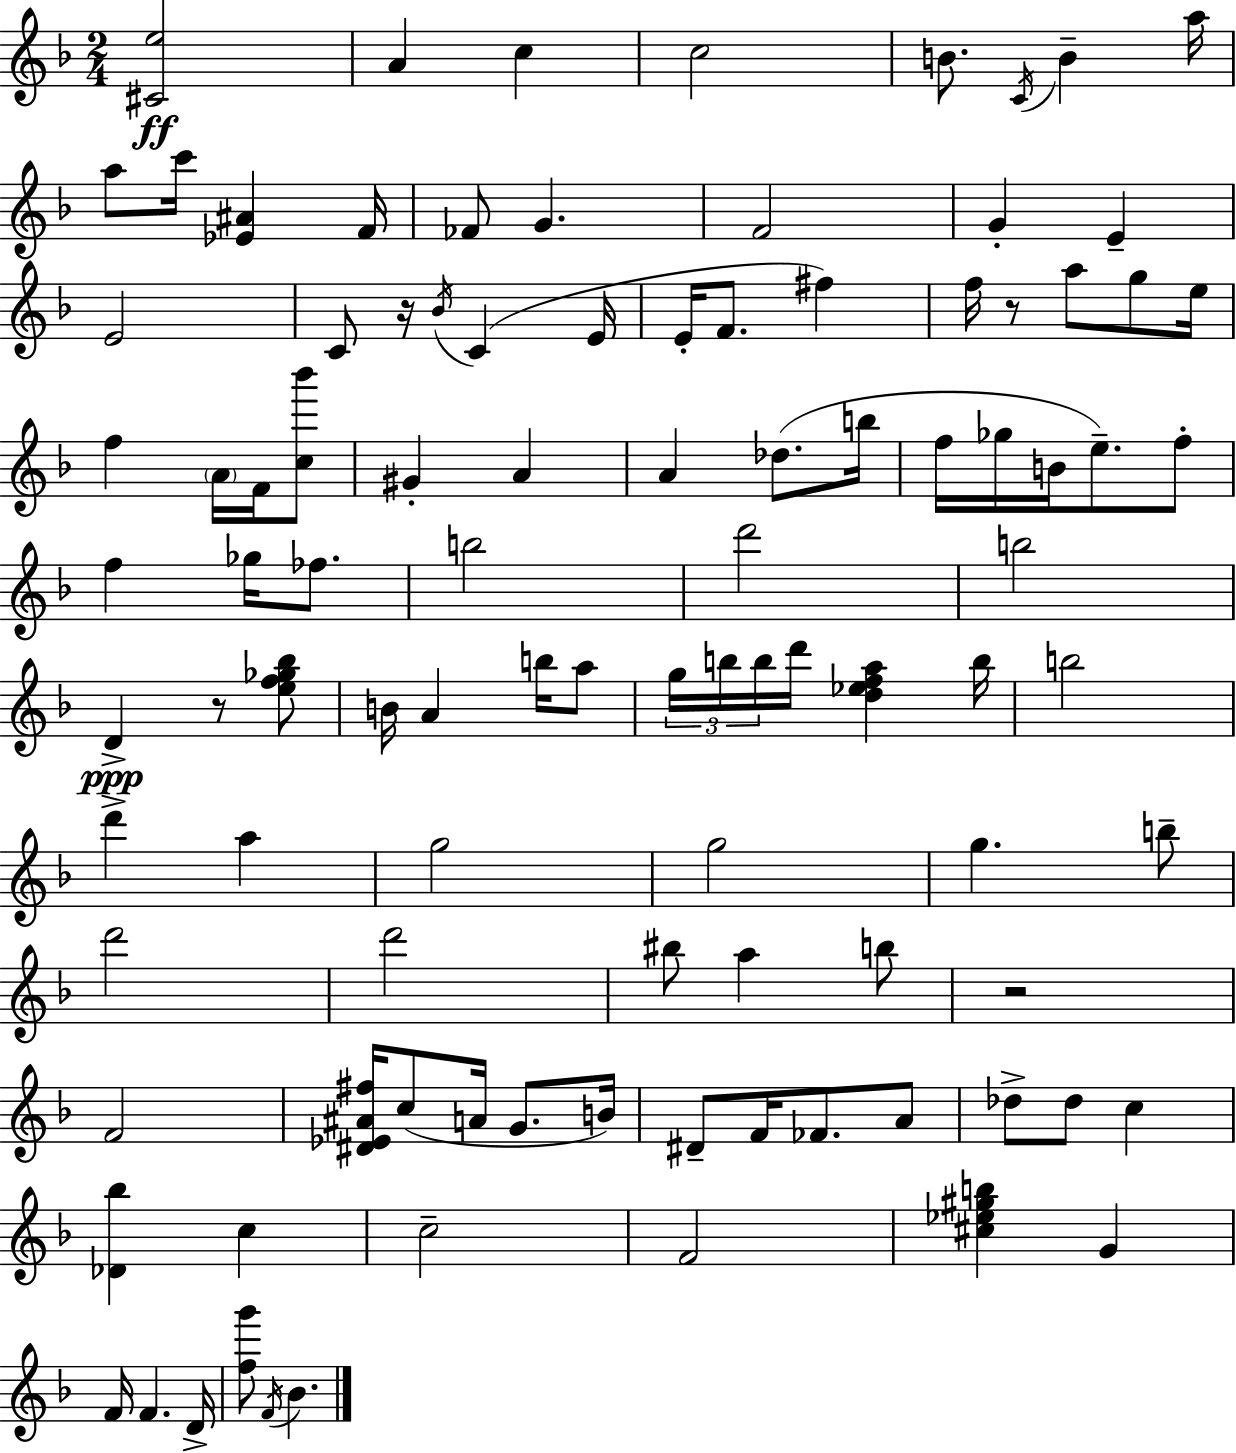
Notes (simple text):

[C#4,E5]/h A4/q C5/q C5/h B4/e. {C4/s} B4/q A5/s A5/e C6/s [Eb4,A#4]/q F4/s Fb4/e G4/q. F4/h G4/q E4/q E4/h C4/e R/s {Bb4/s} C4/q E4/s E4/s F4/e. F#5/q F5/s R/e A5/e G5/e E5/s F5/q A4/s F4/s [C5,Bb6]/e G#4/q A4/q A4/q Db5/e. B5/s F5/s Gb5/s B4/s E5/e. F5/e F5/q Gb5/s Fb5/e. B5/h D6/h B5/h D4/q R/e [E5,F5,Gb5,Bb5]/e B4/s A4/q B5/s A5/e 3(G5/s B5/s B5/s) D6/s [D5,Eb5,F5,A5]/q B5/s B5/h D6/q A5/q G5/h G5/h G5/q. B5/e D6/h D6/h B#5/e A5/q B5/e R/h F4/h [D#4,Eb4,A#4,F#5]/s C5/e A4/s G4/e. B4/s D#4/e F4/s Fb4/e. A4/e Db5/e Db5/e C5/q [Db4,Bb5]/q C5/q C5/h F4/h [C#5,Eb5,G#5,B5]/q G4/q F4/s F4/q. D4/s [F5,G6]/e {F4/s} Bb4/q.